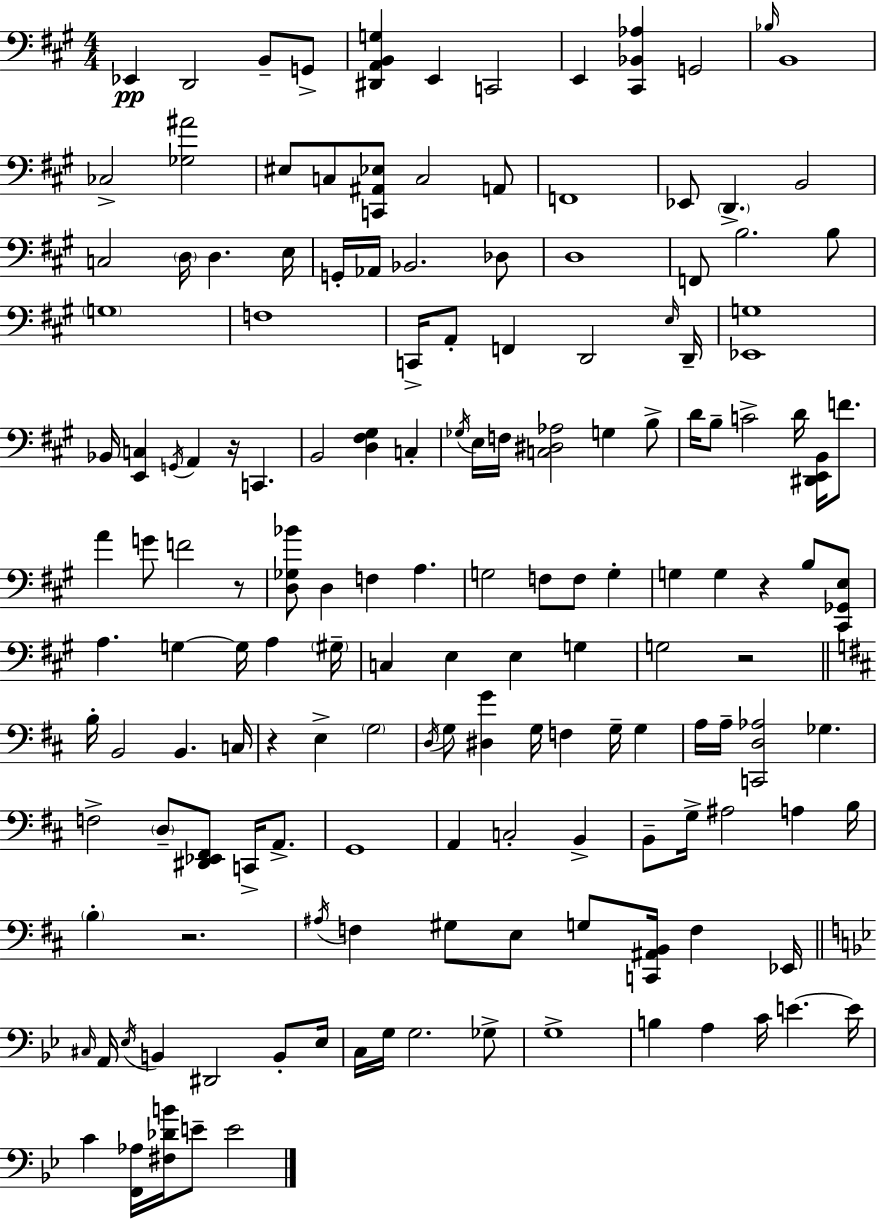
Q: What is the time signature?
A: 4/4